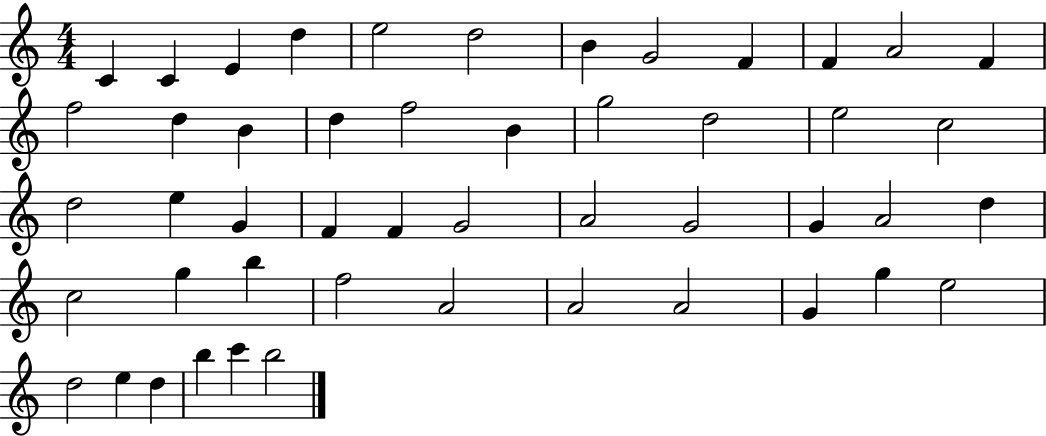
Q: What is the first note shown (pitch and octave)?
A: C4